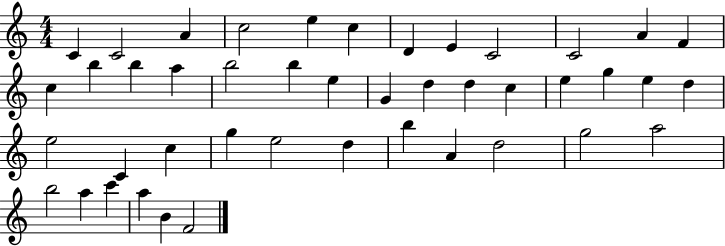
{
  \clef treble
  \numericTimeSignature
  \time 4/4
  \key c \major
  c'4 c'2 a'4 | c''2 e''4 c''4 | d'4 e'4 c'2 | c'2 a'4 f'4 | \break c''4 b''4 b''4 a''4 | b''2 b''4 e''4 | g'4 d''4 d''4 c''4 | e''4 g''4 e''4 d''4 | \break e''2 c'4 c''4 | g''4 e''2 d''4 | b''4 a'4 d''2 | g''2 a''2 | \break b''2 a''4 c'''4 | a''4 b'4 f'2 | \bar "|."
}